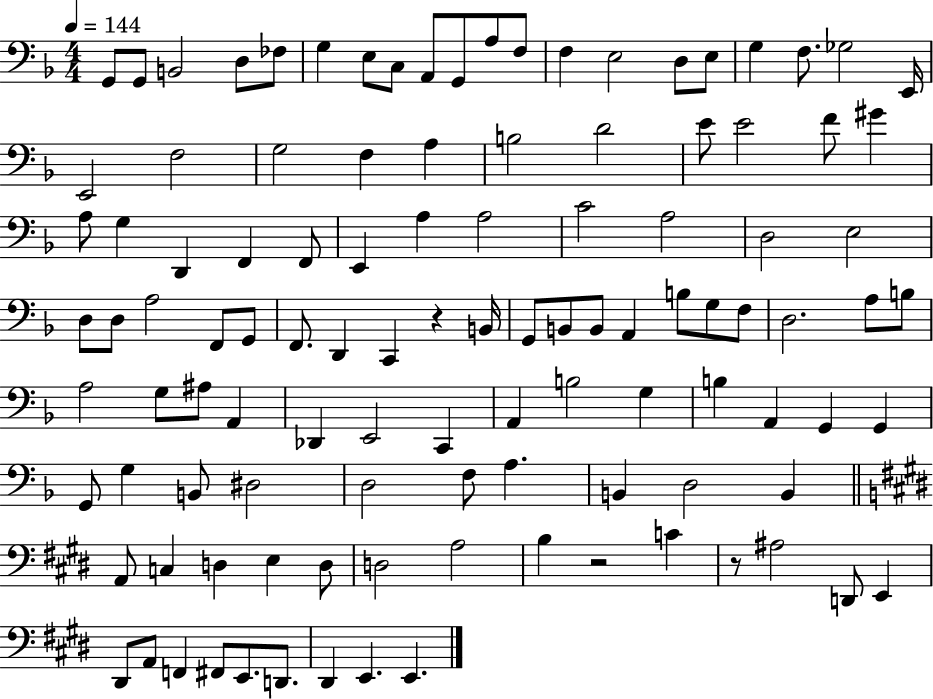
X:1
T:
M:4/4
L:1/8
Q:1/4=144
K:F clef=bass
G,, G,, =B,,4 D, _F, | G,2 E, C, A,, G,, A, F, | F,2 E,4 D, E, | G,2 F,3/2 _G,4 E,,/2 |
E,,4 F,4 | G,4 F,2 A,2 | =B,4 D4 | E E4 F ^G2 |
A, G,2 D,,2 F,,2 F,, | E,,2 A,2 A,4 | C4 A,4 | D,4 E,4 |
D, D, A,4 F,, G,, | F,,3/2 D,,2 C,,2 z2 =B,,/2 | G,, =B,, =B,, A,,2 =B, G, F, | D,6 A, =B, |
A,4 G, ^A, =A,,2 | _D,,2 E,,4 C,,2 | A,,2 =B,4 G,2 | =B,2 A,,2 G,,2 G,,2 |
G,, G,2 =B,, ^D,4 | D,4 F, A,3 | =B,,2 D,4 =B,,2 ||
K:E clef=bass
A,, =C,2 =D,2 E,2 =D, | =D,4 A,4 | B,2 z4 =C2 | z ^A,4 =D,, E,,2 |
D,, A,, =F,,2 ^F,, E,,3/2 =D,,3/2 | D,,2 E,,3 E,,3 |]